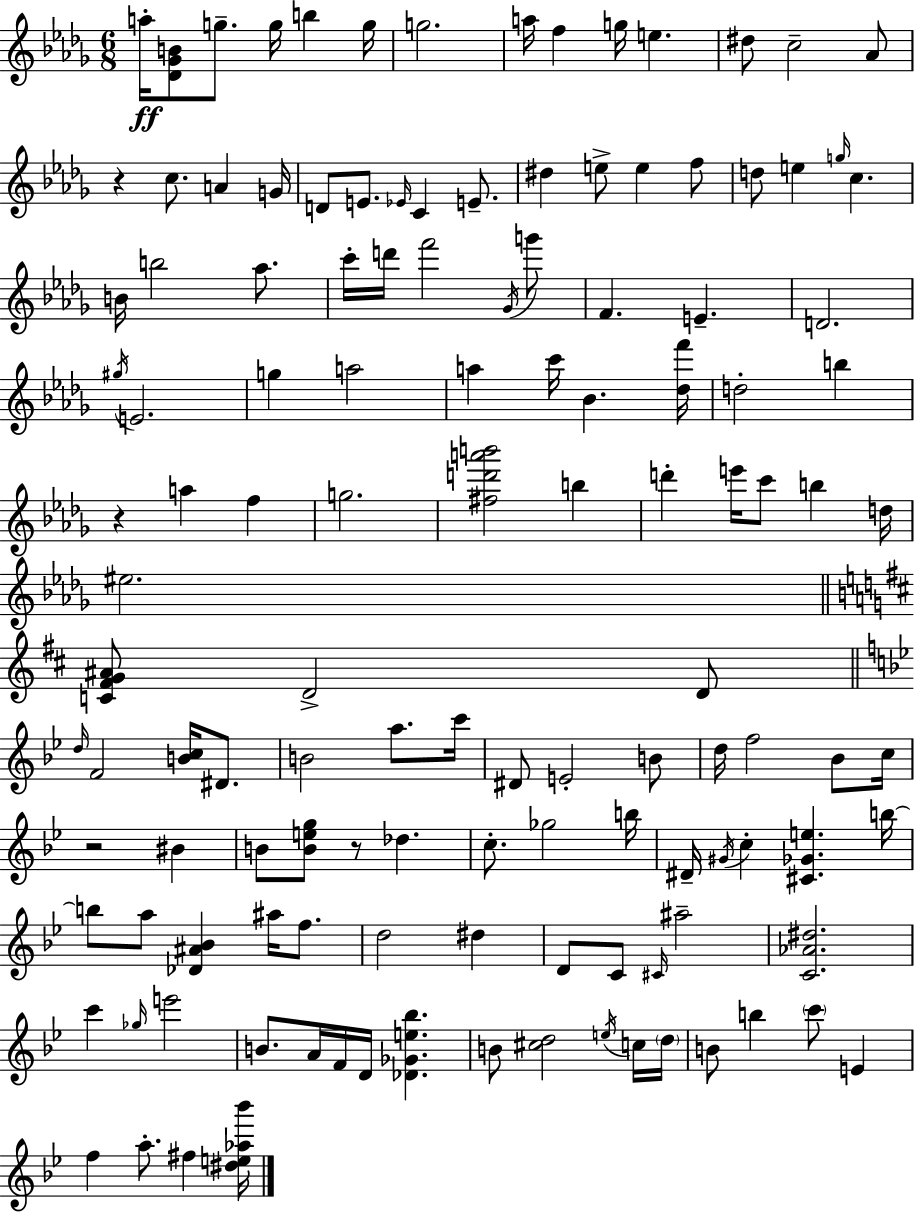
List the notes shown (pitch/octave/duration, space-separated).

A5/s [Db4,Gb4,B4]/e G5/e. G5/s B5/q G5/s G5/h. A5/s F5/q G5/s E5/q. D#5/e C5/h Ab4/e R/q C5/e. A4/q G4/s D4/e E4/e. {Eb4/s} C4/q E4/e. D#5/q E5/e E5/q F5/e D5/e E5/q {G5/s} C5/q. B4/s B5/h Ab5/e. C6/s D6/s F6/h {Gb4/s} G6/e F4/q. E4/q. D4/h. {G#5/s} E4/h. G5/q A5/h A5/q C6/s Bb4/q. [Db5,F6]/s D5/h B5/q R/q A5/q F5/q G5/h. [F#5,D6,A6,B6]/h B5/q D6/q E6/s C6/e B5/q D5/s E#5/h. [C4,F#4,G4,A#4]/e D4/h D4/e {D5/s} F4/h [B4,C5]/s D#4/e. B4/h A5/e. C6/s D#4/e E4/h B4/e D5/s F5/h Bb4/e C5/s R/h B#4/q B4/e [B4,E5,G5]/e R/e Db5/q. C5/e. Gb5/h B5/s D#4/s {G#4/s} C5/q [C#4,Gb4,E5]/q. B5/s B5/e A5/e [Db4,A#4,Bb4]/q A#5/s F5/e. D5/h D#5/q D4/e C4/e {C#4/s} A#5/h [C4,Ab4,D#5]/h. C6/q {Gb5/s} E6/h B4/e. A4/s F4/s D4/s [Db4,Gb4,E5,Bb5]/q. B4/e [C#5,D5]/h {E5/s} C5/s D5/s B4/e B5/q C6/e E4/q F5/q A5/e. F#5/q [D#5,E5,Ab5,Bb6]/s